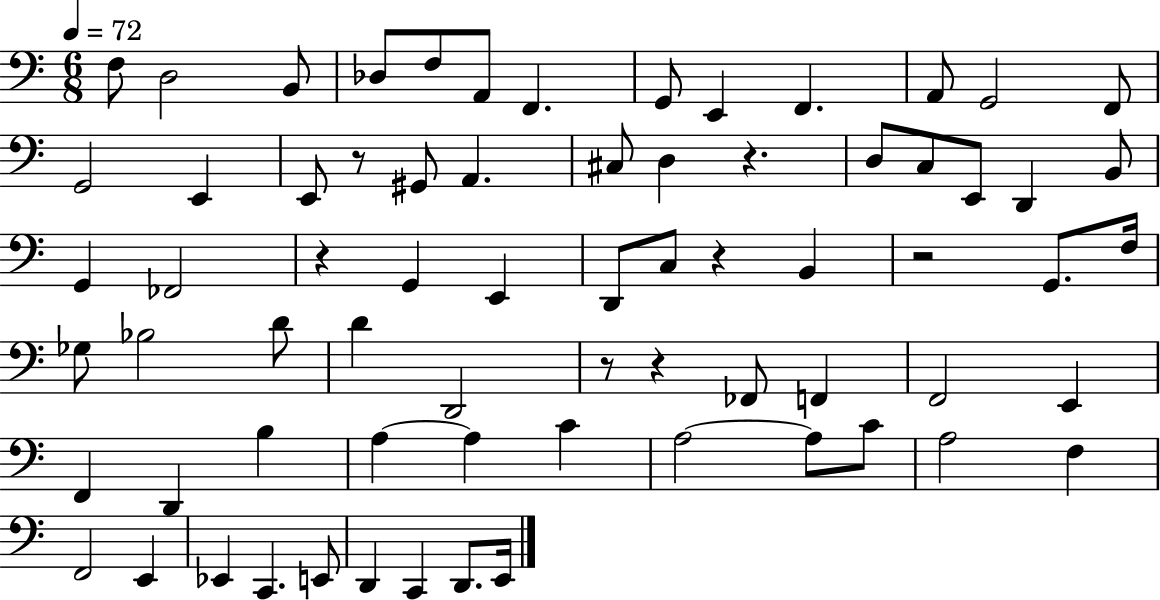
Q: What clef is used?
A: bass